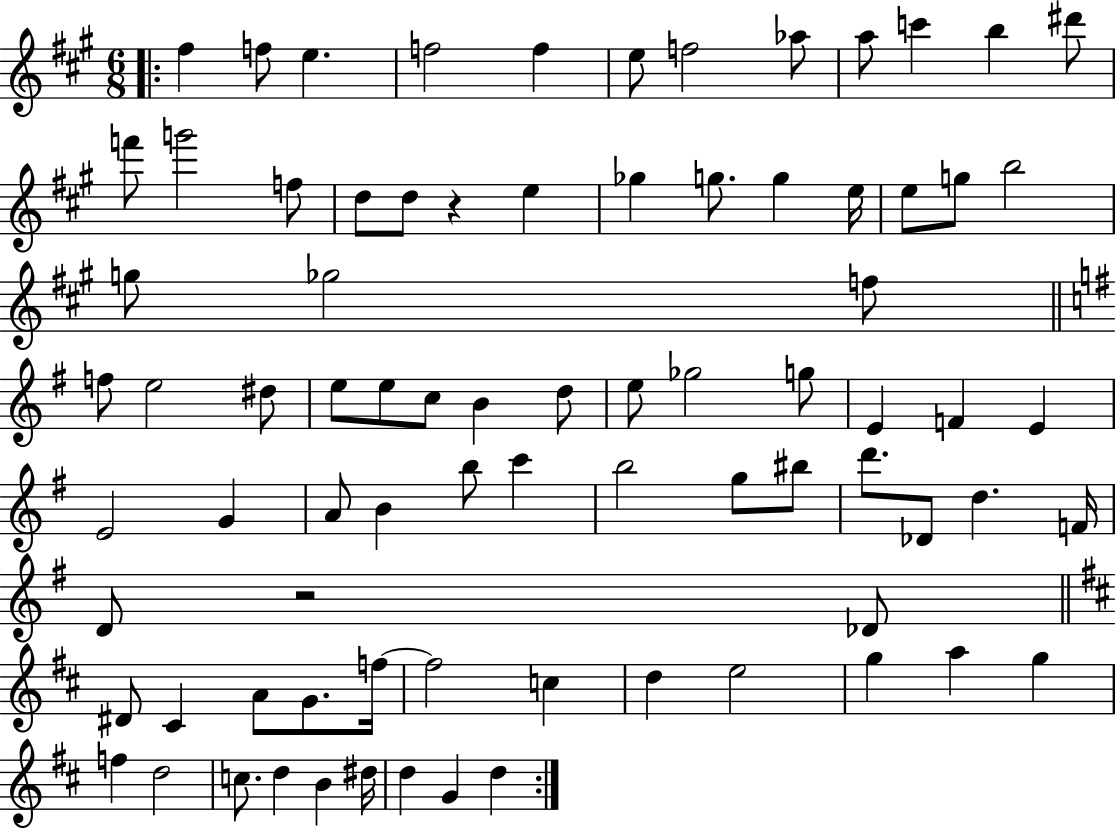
F#5/q F5/e E5/q. F5/h F5/q E5/e F5/h Ab5/e A5/e C6/q B5/q D#6/e F6/e G6/h F5/e D5/e D5/e R/q E5/q Gb5/q G5/e. G5/q E5/s E5/e G5/e B5/h G5/e Gb5/h F5/e F5/e E5/h D#5/e E5/e E5/e C5/e B4/q D5/e E5/e Gb5/h G5/e E4/q F4/q E4/q E4/h G4/q A4/e B4/q B5/e C6/q B5/h G5/e B#5/e D6/e. Db4/e D5/q. F4/s D4/e R/h Db4/e D#4/e C#4/q A4/e G4/e. F5/s F5/h C5/q D5/q E5/h G5/q A5/q G5/q F5/q D5/h C5/e. D5/q B4/q D#5/s D5/q G4/q D5/q